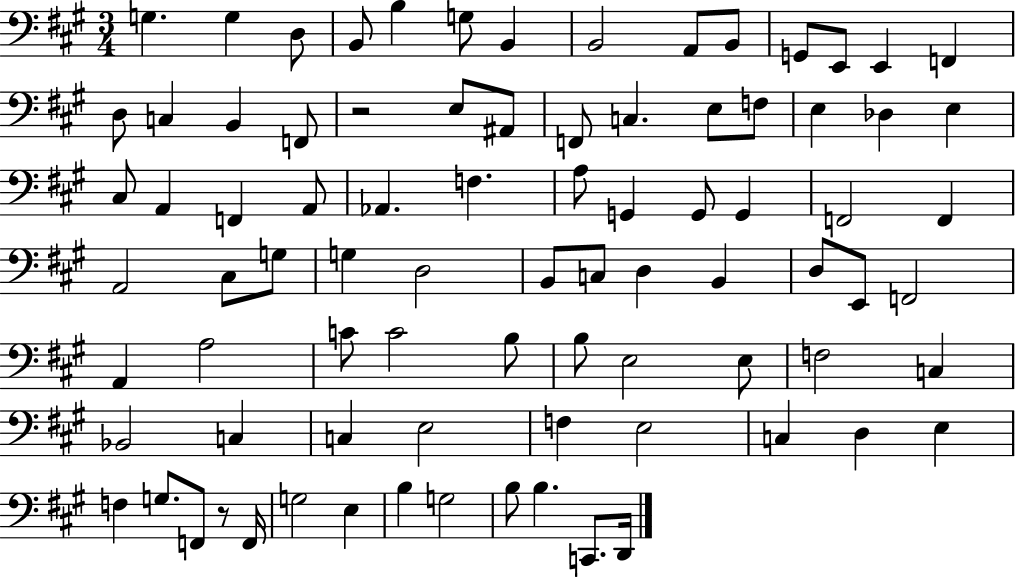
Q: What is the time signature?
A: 3/4